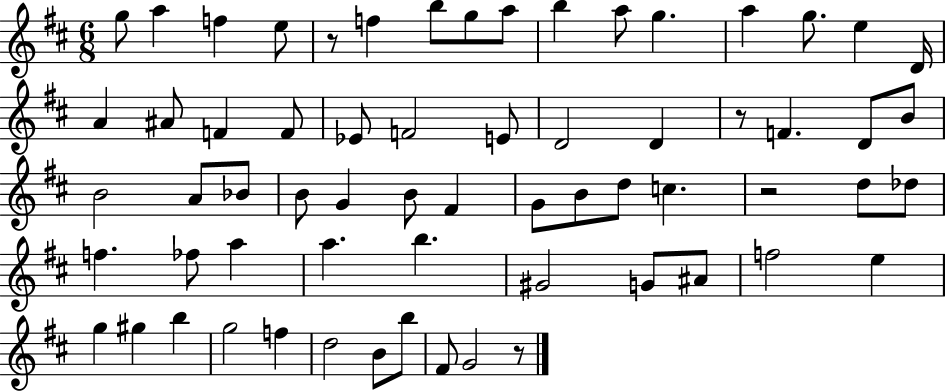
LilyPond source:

{
  \clef treble
  \numericTimeSignature
  \time 6/8
  \key d \major
  g''8 a''4 f''4 e''8 | r8 f''4 b''8 g''8 a''8 | b''4 a''8 g''4. | a''4 g''8. e''4 d'16 | \break a'4 ais'8 f'4 f'8 | ees'8 f'2 e'8 | d'2 d'4 | r8 f'4. d'8 b'8 | \break b'2 a'8 bes'8 | b'8 g'4 b'8 fis'4 | g'8 b'8 d''8 c''4. | r2 d''8 des''8 | \break f''4. fes''8 a''4 | a''4. b''4. | gis'2 g'8 ais'8 | f''2 e''4 | \break g''4 gis''4 b''4 | g''2 f''4 | d''2 b'8 b''8 | fis'8 g'2 r8 | \break \bar "|."
}